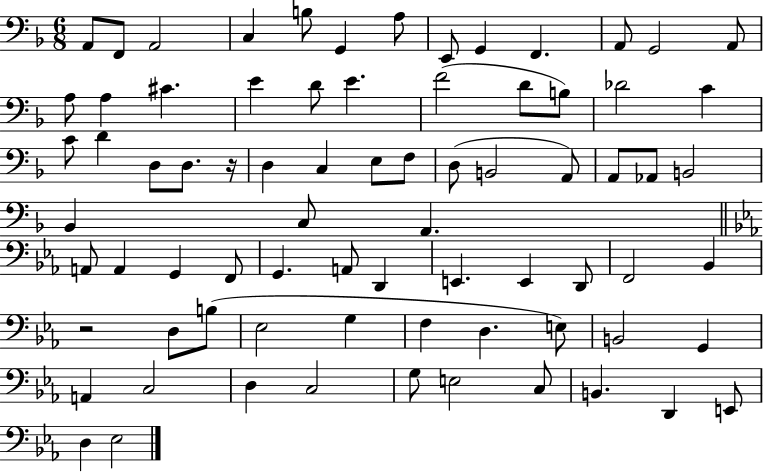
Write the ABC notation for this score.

X:1
T:
M:6/8
L:1/8
K:F clef=bass
A,, F,, A,,4 | C,2 =B, G,,2 A, | E,, G,,2 F,,3 | A,, G,,4 A,, |
A, A,2 ^C3 | E2 D E3 | (F4 D =B,) | _D4 C2 |
C D2 D, D,3/2 z/2 | D,2 C,2 E, F, | (D, =B,,4 A,,) | A,, _A,, =B,,4 |
B,,2 C, A,,3 ||
K:Cm clef=bass
=A,, =A,,2 G,,2 F,, | G,,3 =A,, D,,2 | =E,,3 =E,,2 D,, | F,,4 B,,2 |
z4 D, (=B, | E,4 G,2 | F,2 D,3 =E,) | =B,,4 G,,2 |
=A,,2 C,4 | D,2 C,4 | G, =E,4 C, | =B,,3 D,,2 =E,, |
D,2 E,4 |]